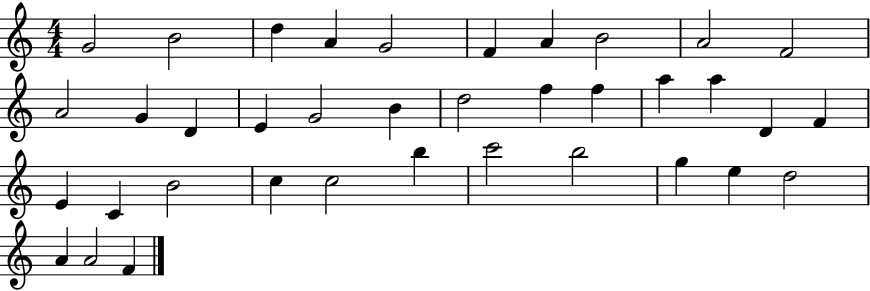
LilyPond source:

{
  \clef treble
  \numericTimeSignature
  \time 4/4
  \key c \major
  g'2 b'2 | d''4 a'4 g'2 | f'4 a'4 b'2 | a'2 f'2 | \break a'2 g'4 d'4 | e'4 g'2 b'4 | d''2 f''4 f''4 | a''4 a''4 d'4 f'4 | \break e'4 c'4 b'2 | c''4 c''2 b''4 | c'''2 b''2 | g''4 e''4 d''2 | \break a'4 a'2 f'4 | \bar "|."
}